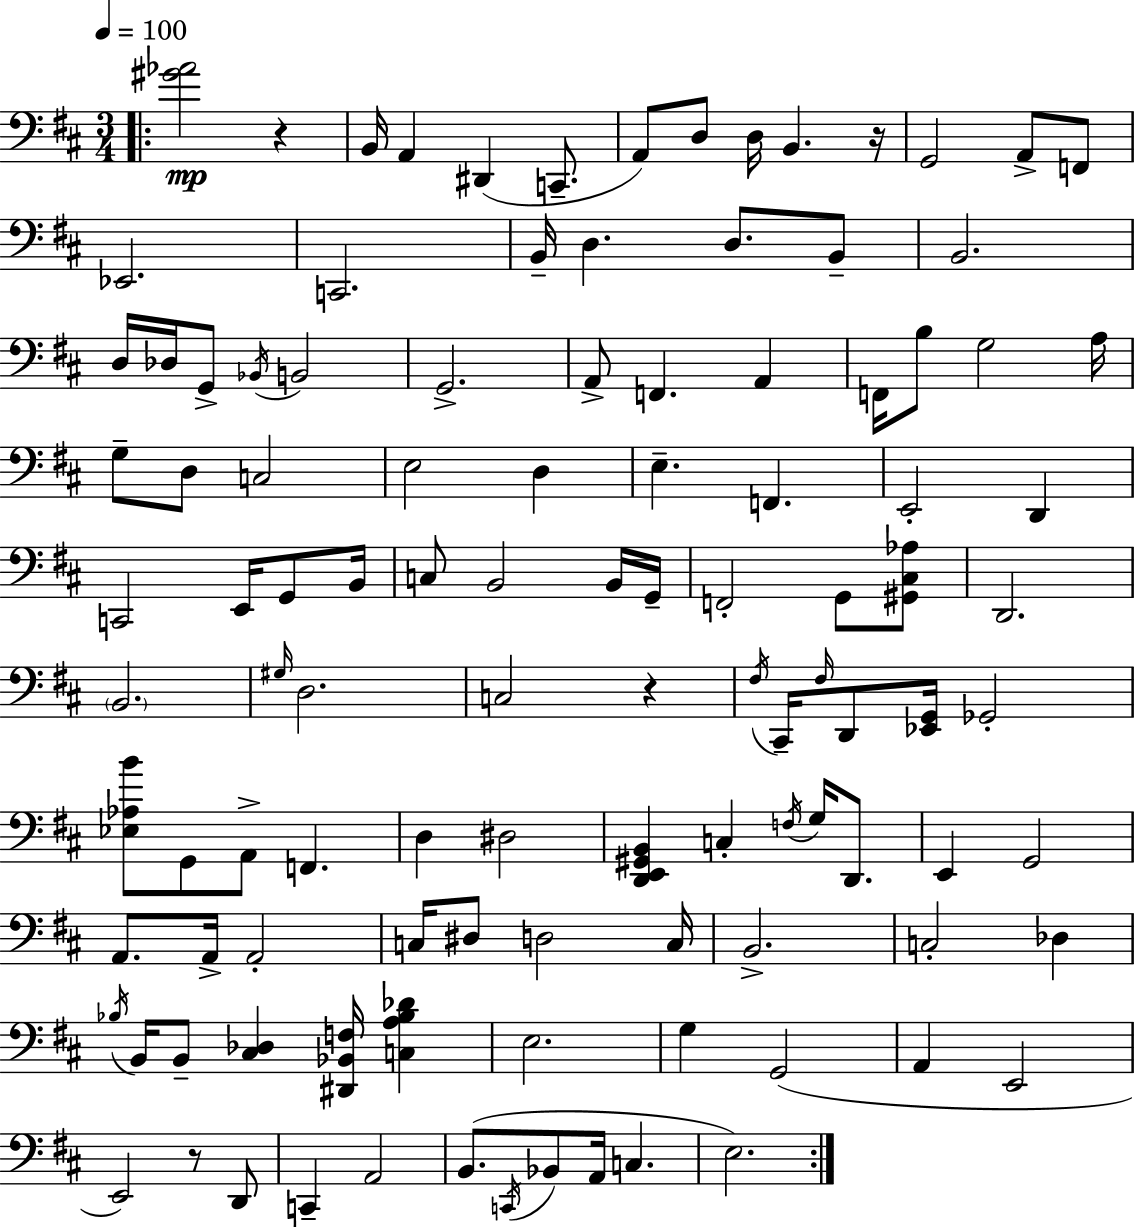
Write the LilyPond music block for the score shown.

{
  \clef bass
  \numericTimeSignature
  \time 3/4
  \key d \major
  \tempo 4 = 100
  \repeat volta 2 { \bar ".|:" <gis' aes'>2\mp r4 | b,16 a,4 dis,4( c,8.-- | a,8) d8 d16 b,4. r16 | g,2 a,8-> f,8 | \break ees,2. | c,2. | b,16-- d4. d8. b,8-- | b,2. | \break d16 des16 g,8-> \acciaccatura { bes,16 } b,2 | g,2.-> | a,8-> f,4. a,4 | f,16 b8 g2 a16 | \break g8-- d8 c2 | e2 d4 | e4.-- f,4. | e,2-. d,4 | \break c,2 e,16 g,8 b,16 | c8 b,2 b,16 g,16-- | f,2-. g,8 <gis, cis aes>8 | d,2. | \break \parenthesize b,2. | \grace { gis16 } d2. | c2 r4 | \acciaccatura { fis16 } cis,16-- \grace { fis16 } d,8 <ees, g,>16 ges,2-. | \break <ees aes b'>8 g,8 a,8-> f,4. | d4 dis2 | <d, e, gis, b,>4 c4-. \acciaccatura { f16 } g16 d,8. | e,4 g,2 | \break a,8. a,16-> a,2-. | c16 dis8 d2 c16 | b,2.-> | c2-. des4 | \break \acciaccatura { bes16 } b,16 b,8-- <cis des>4 <dis, bes, f>16 <c a bes des'>4 | e2. | g4 g,2( | a,4 e,2 | \break e,2) r8 d,8 | c,4-- a,2 | b,8.( \acciaccatura { c,16 } bes,8 a,16 c4. | e2.) | \break }
}